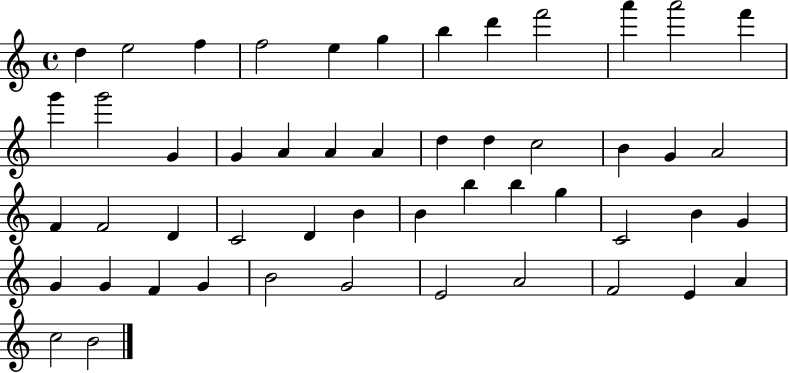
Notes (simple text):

D5/q E5/h F5/q F5/h E5/q G5/q B5/q D6/q F6/h A6/q A6/h F6/q G6/q G6/h G4/q G4/q A4/q A4/q A4/q D5/q D5/q C5/h B4/q G4/q A4/h F4/q F4/h D4/q C4/h D4/q B4/q B4/q B5/q B5/q G5/q C4/h B4/q G4/q G4/q G4/q F4/q G4/q B4/h G4/h E4/h A4/h F4/h E4/q A4/q C5/h B4/h